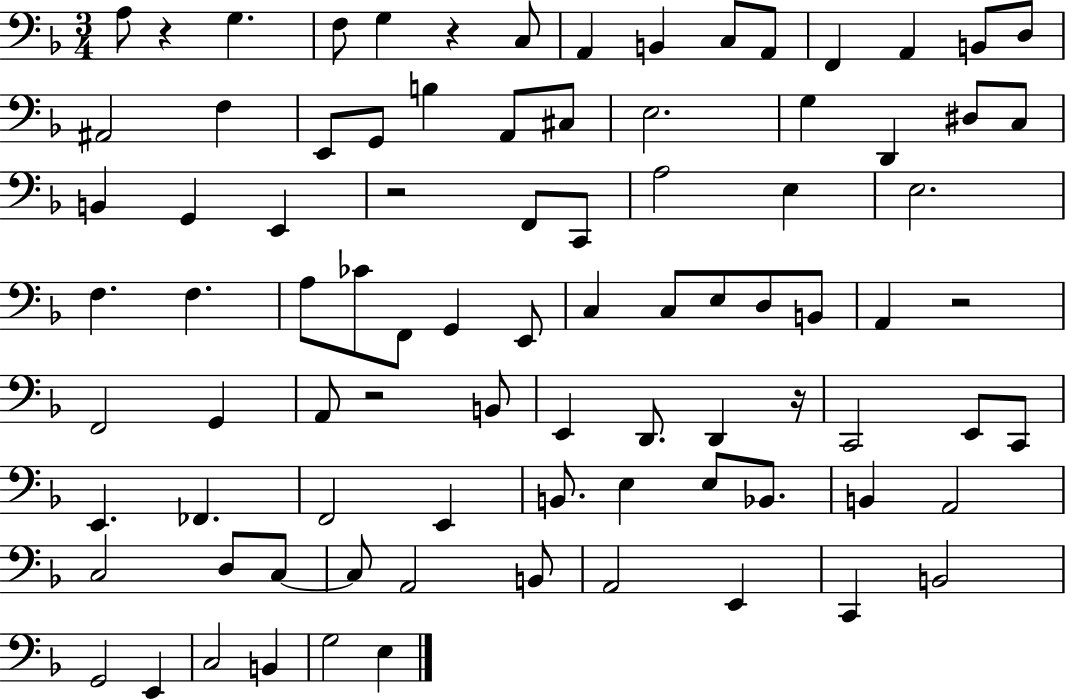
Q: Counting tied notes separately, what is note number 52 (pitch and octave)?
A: D2